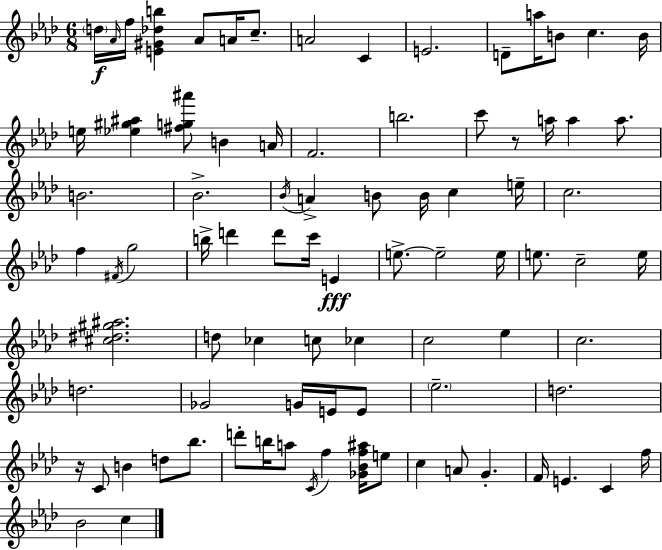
{
  \clef treble
  \numericTimeSignature
  \time 6/8
  \key aes \major
  \parenthesize d''16\f \grace { aes'16 } f''16 <e' gis' des'' b''>4 aes'8 a'16 c''8.-- | a'2 c'4 | e'2. | d'8-- a''16 b'8 c''4. b'16 | \break e''16 <ees'' gis'' ais''>4 <fis'' g'' ais'''>8 b'4 a'16 | f'2. | b''2. | c'''8 r8 a''16 a''4 a''8. | \break b'2. | bes'2.-> | \acciaccatura { bes'16 } a'4-> b'8 b'16 c''4 e''16-- | c''2. | \break f''4 \acciaccatura { fis'16 } g''2 | b''16-> d'''4 d'''8 c'''16 e'4\fff | e''8.->~ e''2-- e''16 | e''8. c''2-- e''16 | \break <cis'' dis'' gis'' ais''>2. | d''8 ces''4 c''8 ces''4 | c''2 ees''4 | c''2. | \break d''2. | ges'2 g'16 e'16 e'8 | \parenthesize ees''2.-- | d''2. | \break r16 c'8 b'4 d''8 bes''8. | d'''8-. b''16 a''8 \acciaccatura { c'16 } f''4 <ges' bes' f'' ais''>16 e''8 | c''4 a'8 g'4.-. | f'16 e'4. c'4 f''16 | \break bes'2 c''4 | \bar "|."
}